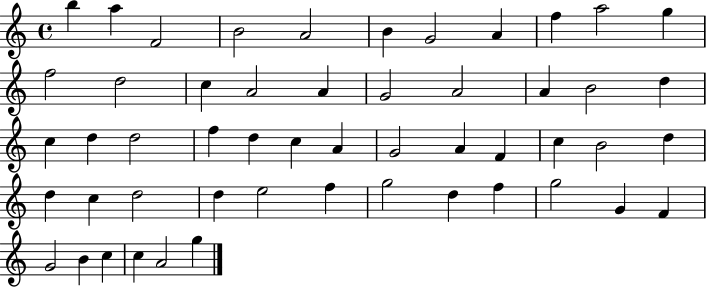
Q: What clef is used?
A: treble